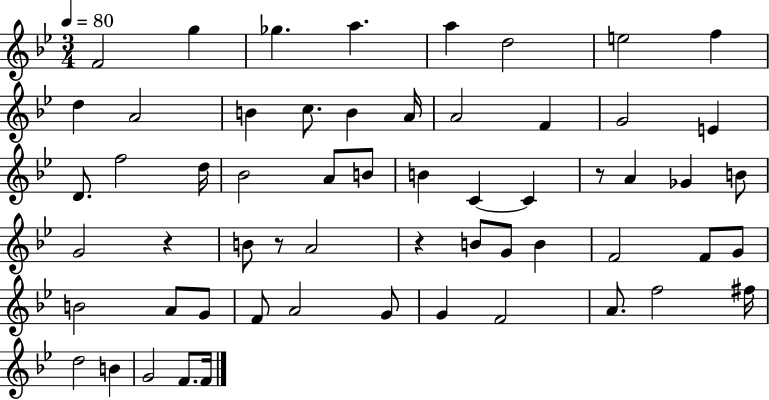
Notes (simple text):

F4/h G5/q Gb5/q. A5/q. A5/q D5/h E5/h F5/q D5/q A4/h B4/q C5/e. B4/q A4/s A4/h F4/q G4/h E4/q D4/e. F5/h D5/s Bb4/h A4/e B4/e B4/q C4/q C4/q R/e A4/q Gb4/q B4/e G4/h R/q B4/e R/e A4/h R/q B4/e G4/e B4/q F4/h F4/e G4/e B4/h A4/e G4/e F4/e A4/h G4/e G4/q F4/h A4/e. F5/h F#5/s D5/h B4/q G4/h F4/e. F4/s